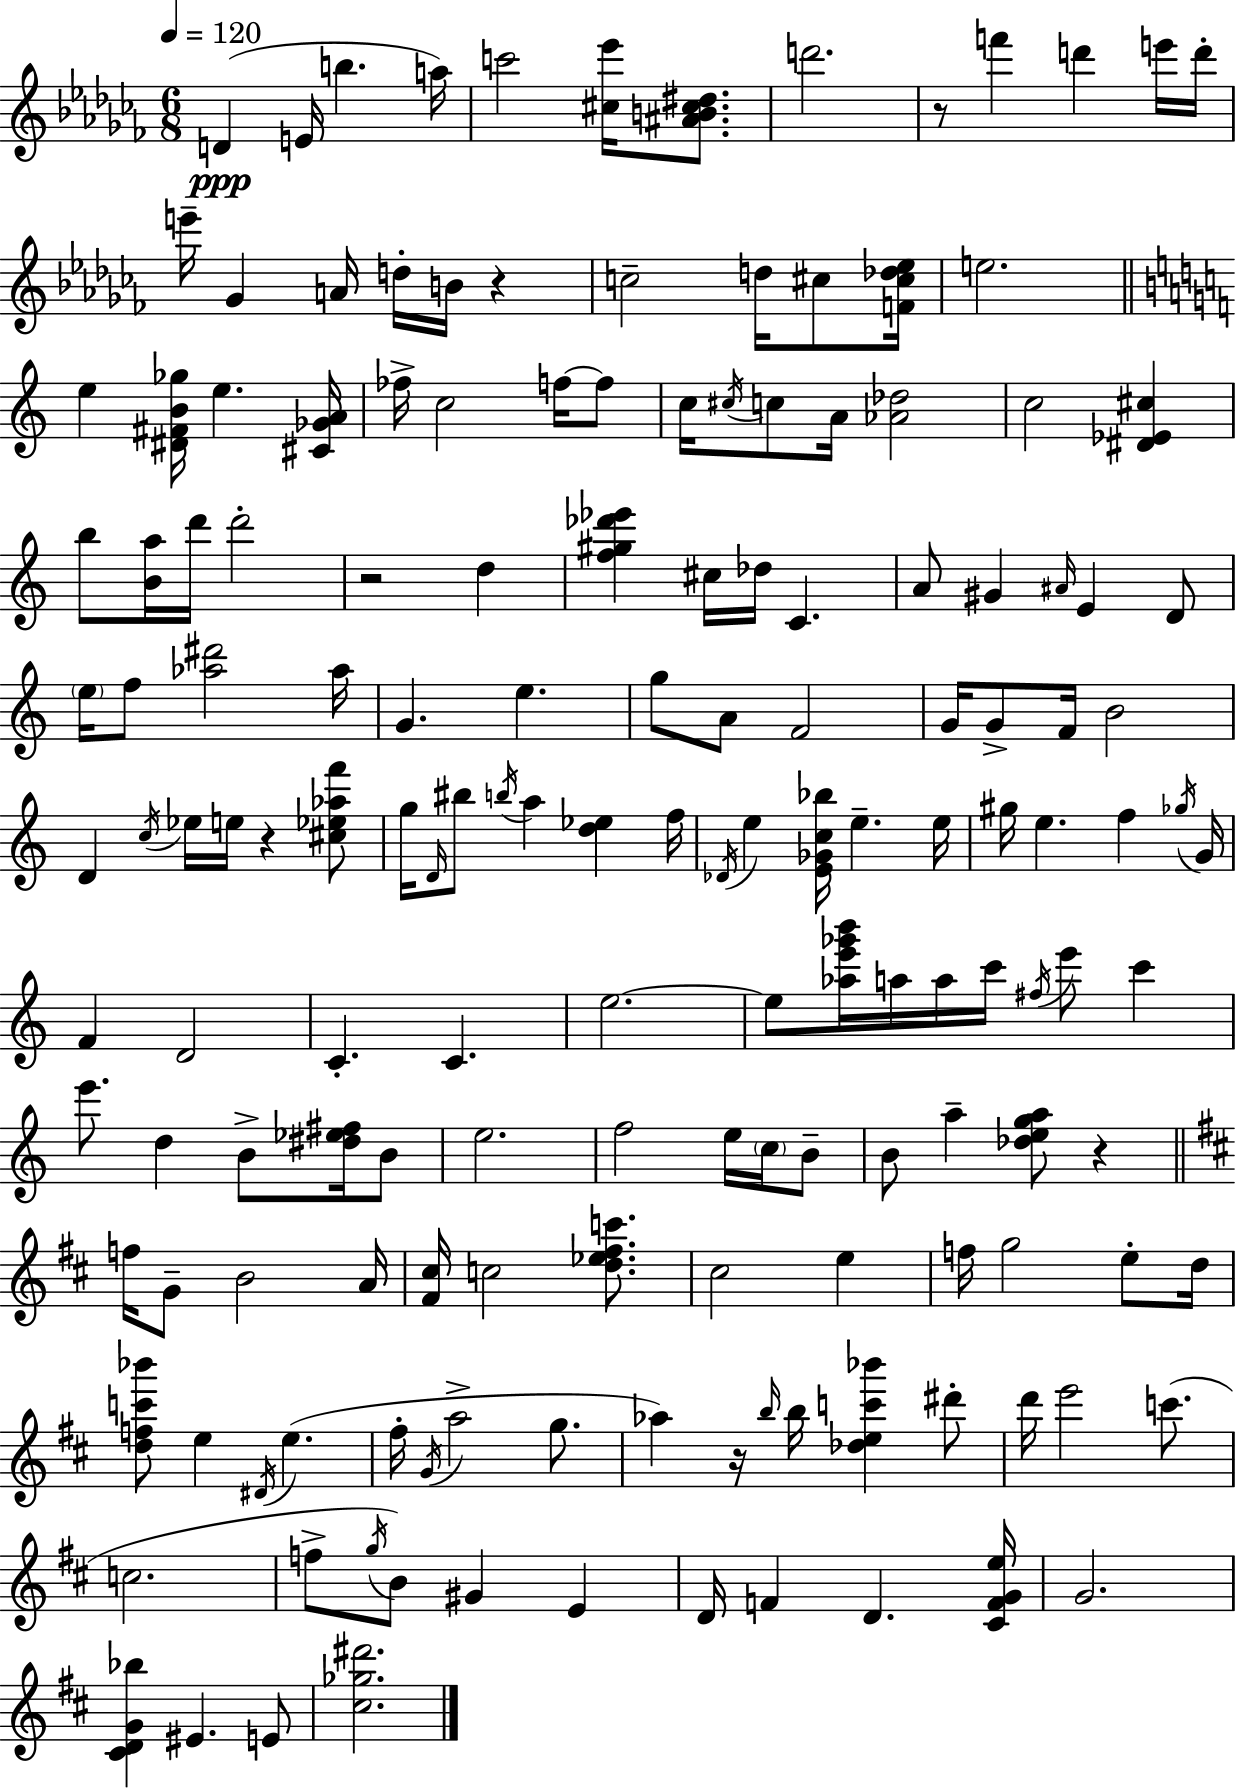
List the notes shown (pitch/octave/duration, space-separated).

D4/q E4/s B5/q. A5/s C6/h [C#5,Eb6]/s [A#4,B4,C#5,D#5]/e. D6/h. R/e F6/q D6/q E6/s D6/s E6/s Gb4/q A4/s D5/s B4/s R/q C5/h D5/s C#5/e [F4,C#5,Db5,Eb5]/s E5/h. E5/q [D#4,F#4,B4,Gb5]/s E5/q. [C#4,Gb4,A4]/s Fb5/s C5/h F5/s F5/e C5/s {C#5/s} C5/e A4/s [Ab4,Db5]/h C5/h [D#4,Eb4,C#5]/q B5/e [B4,A5]/s D6/s D6/h R/h D5/q [F5,G#5,Db6,Eb6]/q C#5/s Db5/s C4/q. A4/e G#4/q {A#4/s} E4/q D4/e E5/s F5/e [Ab5,D#6]/h Ab5/s G4/q. E5/q. G5/e A4/e F4/h G4/s G4/e F4/s B4/h D4/q {C5/s} Eb5/s E5/s R/q [C#5,Eb5,Ab5,F6]/e G5/s {D4/s} B#5/e {B5/s} A5/q [D5,Eb5]/q F5/s {Db4/s} E5/q [E4,Gb4,C5,Bb5]/s E5/q. E5/s G#5/s E5/q. F5/q {Gb5/s} G4/s F4/q D4/h C4/q. C4/q. E5/h. E5/e [Ab5,E6,Gb6,B6]/s A5/s A5/s C6/s {F#5/s} E6/e C6/q E6/e. D5/q B4/e [D#5,Eb5,F#5]/s B4/e E5/h. F5/h E5/s C5/s B4/e B4/e A5/q [Db5,E5,G5,A5]/e R/q F5/s G4/e B4/h A4/s [F#4,C#5]/s C5/h [D5,Eb5,F#5,C6]/e. C#5/h E5/q F5/s G5/h E5/e D5/s [D5,F5,C6,Bb6]/e E5/q {D#4/s} E5/q. F#5/s {G4/s} A5/h G5/e. Ab5/q R/s {B5/s} B5/s [Db5,E5,C6,Bb6]/q D#6/e D6/s E6/h C6/e. C5/h. F5/e {G5/s} B4/e G#4/q E4/q D4/s F4/q D4/q. [C#4,F4,G4,E5]/s G4/h. [C#4,D4,G4,Bb5]/q E#4/q. E4/e [C#5,Gb5,D#6]/h.